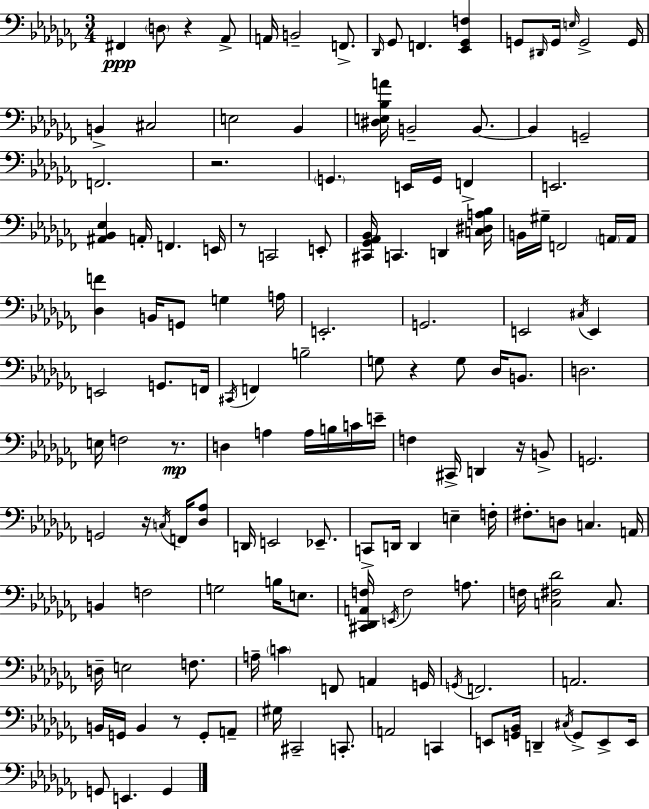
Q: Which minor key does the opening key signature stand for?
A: Ab minor